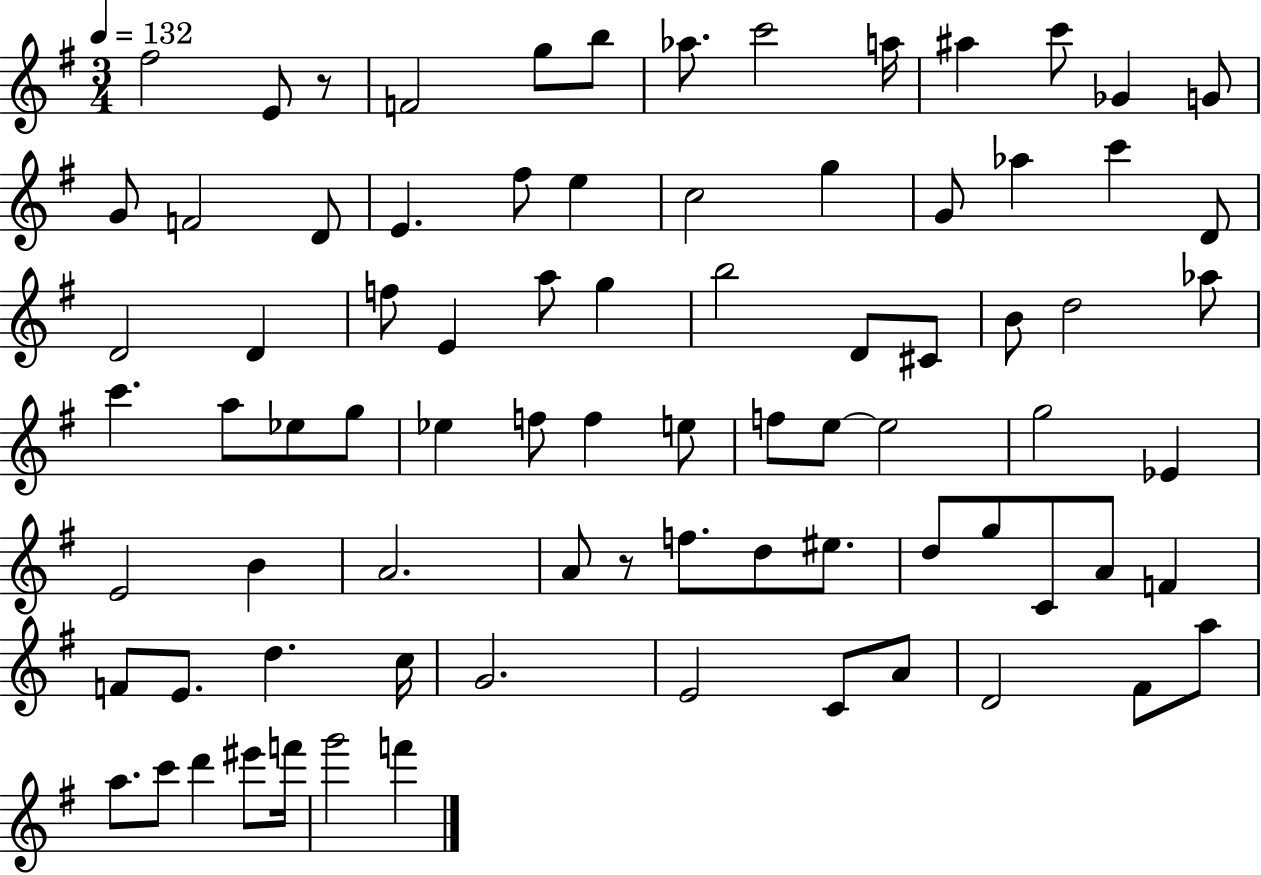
F#5/h E4/e R/e F4/h G5/e B5/e Ab5/e. C6/h A5/s A#5/q C6/e Gb4/q G4/e G4/e F4/h D4/e E4/q. F#5/e E5/q C5/h G5/q G4/e Ab5/q C6/q D4/e D4/h D4/q F5/e E4/q A5/e G5/q B5/h D4/e C#4/e B4/e D5/h Ab5/e C6/q. A5/e Eb5/e G5/e Eb5/q F5/e F5/q E5/e F5/e E5/e E5/h G5/h Eb4/q E4/h B4/q A4/h. A4/e R/e F5/e. D5/e E#5/e. D5/e G5/e C4/e A4/e F4/q F4/e E4/e. D5/q. C5/s G4/h. E4/h C4/e A4/e D4/h F#4/e A5/e A5/e. C6/e D6/q E#6/e F6/s G6/h F6/q